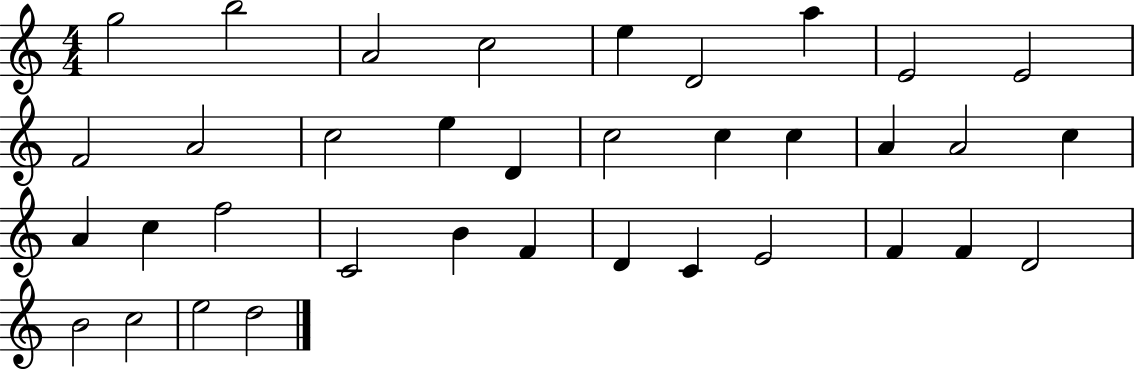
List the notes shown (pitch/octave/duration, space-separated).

G5/h B5/h A4/h C5/h E5/q D4/h A5/q E4/h E4/h F4/h A4/h C5/h E5/q D4/q C5/h C5/q C5/q A4/q A4/h C5/q A4/q C5/q F5/h C4/h B4/q F4/q D4/q C4/q E4/h F4/q F4/q D4/h B4/h C5/h E5/h D5/h